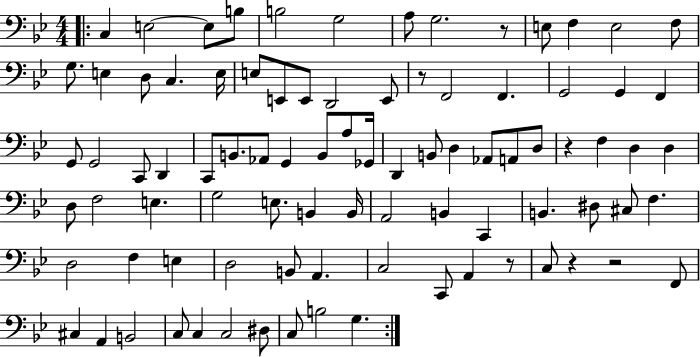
C3/q E3/h E3/e B3/e B3/h G3/h A3/e G3/h. R/e E3/e F3/q E3/h F3/e G3/e. E3/q D3/e C3/q. E3/s E3/e E2/e E2/e D2/h E2/e R/e F2/h F2/q. G2/h G2/q F2/q G2/e G2/h C2/e D2/q C2/e B2/e. Ab2/e G2/q B2/e A3/e Gb2/s D2/q B2/e D3/q Ab2/e A2/e D3/e R/q F3/q D3/q D3/q D3/e F3/h E3/q. G3/h E3/e. B2/q B2/s A2/h B2/q C2/q B2/q. D#3/e C#3/e F3/q. D3/h F3/q E3/q D3/h B2/e A2/q. C3/h C2/e A2/q R/e C3/e R/q R/h F2/e C#3/q A2/q B2/h C3/e C3/q C3/h D#3/e C3/e B3/h G3/q.